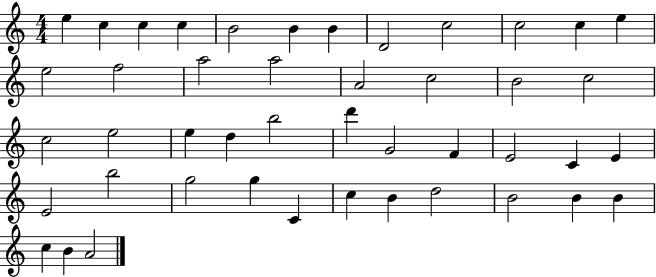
E5/q C5/q C5/q C5/q B4/h B4/q B4/q D4/h C5/h C5/h C5/q E5/q E5/h F5/h A5/h A5/h A4/h C5/h B4/h C5/h C5/h E5/h E5/q D5/q B5/h D6/q G4/h F4/q E4/h C4/q E4/q E4/h B5/h G5/h G5/q C4/q C5/q B4/q D5/h B4/h B4/q B4/q C5/q B4/q A4/h